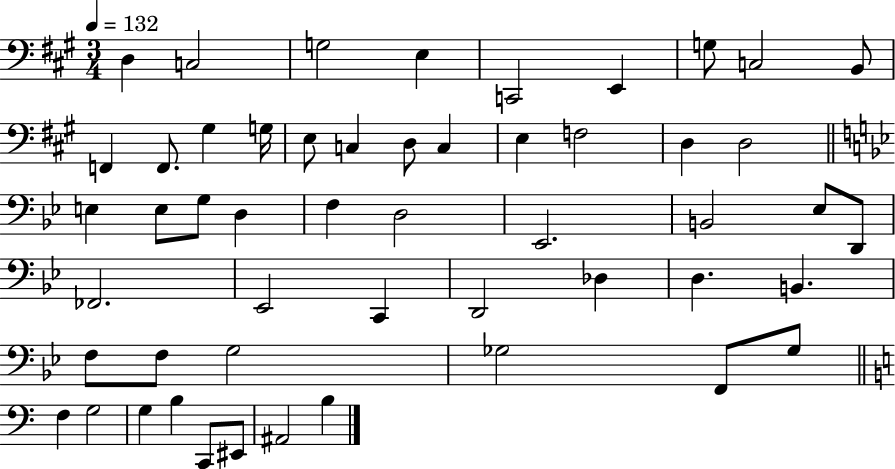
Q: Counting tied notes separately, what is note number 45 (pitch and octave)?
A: F3